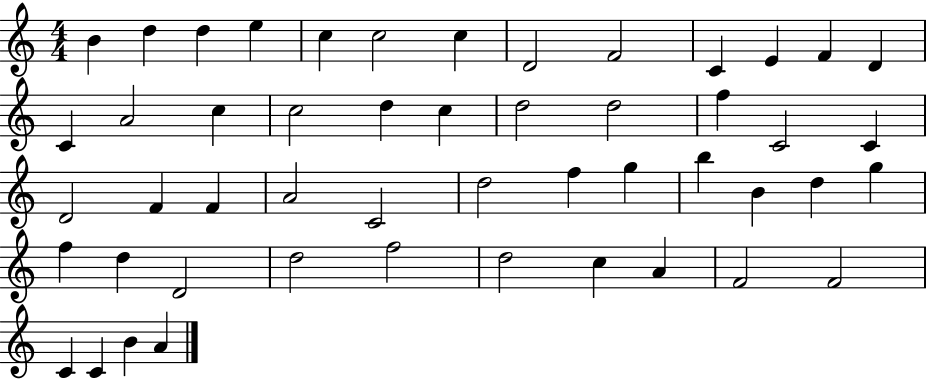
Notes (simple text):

B4/q D5/q D5/q E5/q C5/q C5/h C5/q D4/h F4/h C4/q E4/q F4/q D4/q C4/q A4/h C5/q C5/h D5/q C5/q D5/h D5/h F5/q C4/h C4/q D4/h F4/q F4/q A4/h C4/h D5/h F5/q G5/q B5/q B4/q D5/q G5/q F5/q D5/q D4/h D5/h F5/h D5/h C5/q A4/q F4/h F4/h C4/q C4/q B4/q A4/q